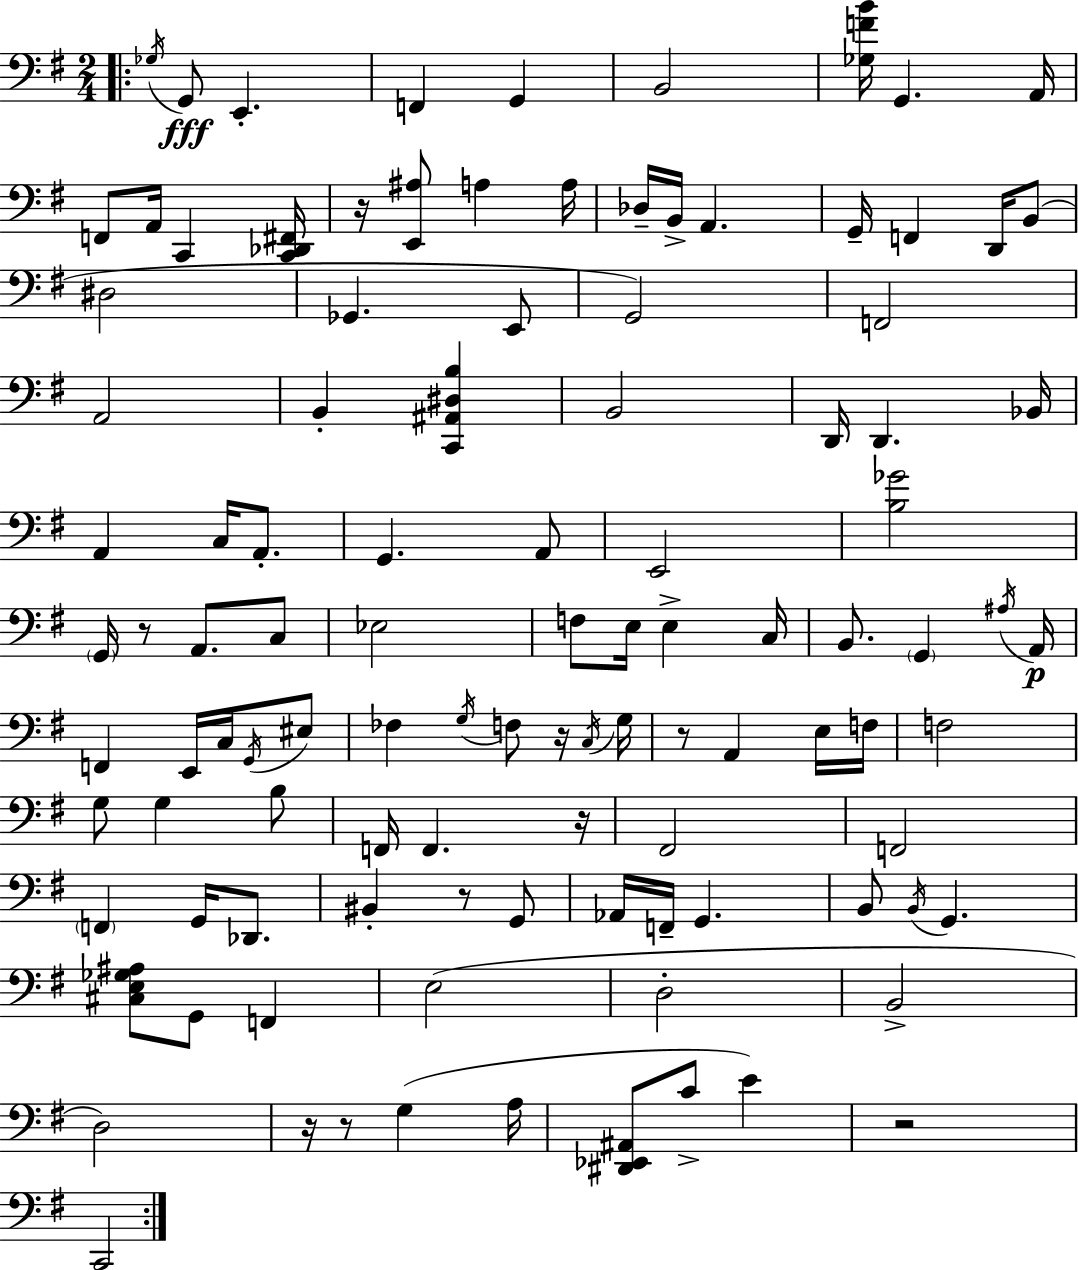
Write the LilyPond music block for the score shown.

{
  \clef bass
  \numericTimeSignature
  \time 2/4
  \key g \major
  \repeat volta 2 { \bar ".|:" \acciaccatura { ges16 }\fff g,8 e,4.-. | f,4 g,4 | b,2 | <ges f' b'>16 g,4. a,16 | \break f,8 a,16 c,4 <c, des, fis,>16 | r16 <e, ais>8 a4 a16 | des16-- b,16-> a,4. | g,16-- f,4 d,16 b,8( | \break dis2 | ges,4. e,8 | g,2) | f,2 | \break a,2 | b,4-. <c, ais, dis b>4 | b,2 | d,16 d,4. bes,16 | \break a,4 c16 a,8.-. | g,4. a,8 | e,2 | <b ges'>2 | \break \parenthesize g,16 r8 a,8. c8 | ees2 | f8 e16 e4-> c16 | b,8. \parenthesize g,4 \acciaccatura { ais16 }\p a,16 | \break f,4 e,16 c16 \acciaccatura { g,16 } eis8 | fes4 \acciaccatura { g16 } f8 r16 \acciaccatura { c16 } g16 | r8 a,4 e16 f16 | f2 | \break g8 g4 b8 | f,16 f,4. r16 | fis,2 | f,2 | \break \parenthesize f,4 g,16 des,8. | bis,4-. r8 g,8 | aes,16 f,16-- g,4. | b,8 \acciaccatura { b,16 } g,4. | \break <cis e ges ais>8 g,8 f,4 | e2( | d2-. | b,2-> | \break d2) | r16 r8 g4( a16 | <dis, ees, ais,>8 c'8-> e'4) | r2 | \break c,2 | }
}